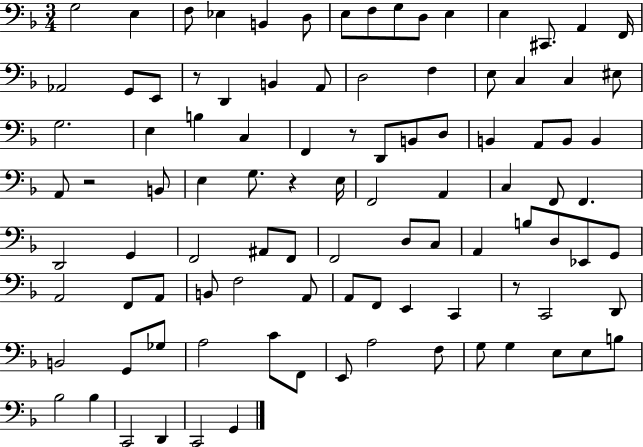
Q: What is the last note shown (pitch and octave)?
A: G2